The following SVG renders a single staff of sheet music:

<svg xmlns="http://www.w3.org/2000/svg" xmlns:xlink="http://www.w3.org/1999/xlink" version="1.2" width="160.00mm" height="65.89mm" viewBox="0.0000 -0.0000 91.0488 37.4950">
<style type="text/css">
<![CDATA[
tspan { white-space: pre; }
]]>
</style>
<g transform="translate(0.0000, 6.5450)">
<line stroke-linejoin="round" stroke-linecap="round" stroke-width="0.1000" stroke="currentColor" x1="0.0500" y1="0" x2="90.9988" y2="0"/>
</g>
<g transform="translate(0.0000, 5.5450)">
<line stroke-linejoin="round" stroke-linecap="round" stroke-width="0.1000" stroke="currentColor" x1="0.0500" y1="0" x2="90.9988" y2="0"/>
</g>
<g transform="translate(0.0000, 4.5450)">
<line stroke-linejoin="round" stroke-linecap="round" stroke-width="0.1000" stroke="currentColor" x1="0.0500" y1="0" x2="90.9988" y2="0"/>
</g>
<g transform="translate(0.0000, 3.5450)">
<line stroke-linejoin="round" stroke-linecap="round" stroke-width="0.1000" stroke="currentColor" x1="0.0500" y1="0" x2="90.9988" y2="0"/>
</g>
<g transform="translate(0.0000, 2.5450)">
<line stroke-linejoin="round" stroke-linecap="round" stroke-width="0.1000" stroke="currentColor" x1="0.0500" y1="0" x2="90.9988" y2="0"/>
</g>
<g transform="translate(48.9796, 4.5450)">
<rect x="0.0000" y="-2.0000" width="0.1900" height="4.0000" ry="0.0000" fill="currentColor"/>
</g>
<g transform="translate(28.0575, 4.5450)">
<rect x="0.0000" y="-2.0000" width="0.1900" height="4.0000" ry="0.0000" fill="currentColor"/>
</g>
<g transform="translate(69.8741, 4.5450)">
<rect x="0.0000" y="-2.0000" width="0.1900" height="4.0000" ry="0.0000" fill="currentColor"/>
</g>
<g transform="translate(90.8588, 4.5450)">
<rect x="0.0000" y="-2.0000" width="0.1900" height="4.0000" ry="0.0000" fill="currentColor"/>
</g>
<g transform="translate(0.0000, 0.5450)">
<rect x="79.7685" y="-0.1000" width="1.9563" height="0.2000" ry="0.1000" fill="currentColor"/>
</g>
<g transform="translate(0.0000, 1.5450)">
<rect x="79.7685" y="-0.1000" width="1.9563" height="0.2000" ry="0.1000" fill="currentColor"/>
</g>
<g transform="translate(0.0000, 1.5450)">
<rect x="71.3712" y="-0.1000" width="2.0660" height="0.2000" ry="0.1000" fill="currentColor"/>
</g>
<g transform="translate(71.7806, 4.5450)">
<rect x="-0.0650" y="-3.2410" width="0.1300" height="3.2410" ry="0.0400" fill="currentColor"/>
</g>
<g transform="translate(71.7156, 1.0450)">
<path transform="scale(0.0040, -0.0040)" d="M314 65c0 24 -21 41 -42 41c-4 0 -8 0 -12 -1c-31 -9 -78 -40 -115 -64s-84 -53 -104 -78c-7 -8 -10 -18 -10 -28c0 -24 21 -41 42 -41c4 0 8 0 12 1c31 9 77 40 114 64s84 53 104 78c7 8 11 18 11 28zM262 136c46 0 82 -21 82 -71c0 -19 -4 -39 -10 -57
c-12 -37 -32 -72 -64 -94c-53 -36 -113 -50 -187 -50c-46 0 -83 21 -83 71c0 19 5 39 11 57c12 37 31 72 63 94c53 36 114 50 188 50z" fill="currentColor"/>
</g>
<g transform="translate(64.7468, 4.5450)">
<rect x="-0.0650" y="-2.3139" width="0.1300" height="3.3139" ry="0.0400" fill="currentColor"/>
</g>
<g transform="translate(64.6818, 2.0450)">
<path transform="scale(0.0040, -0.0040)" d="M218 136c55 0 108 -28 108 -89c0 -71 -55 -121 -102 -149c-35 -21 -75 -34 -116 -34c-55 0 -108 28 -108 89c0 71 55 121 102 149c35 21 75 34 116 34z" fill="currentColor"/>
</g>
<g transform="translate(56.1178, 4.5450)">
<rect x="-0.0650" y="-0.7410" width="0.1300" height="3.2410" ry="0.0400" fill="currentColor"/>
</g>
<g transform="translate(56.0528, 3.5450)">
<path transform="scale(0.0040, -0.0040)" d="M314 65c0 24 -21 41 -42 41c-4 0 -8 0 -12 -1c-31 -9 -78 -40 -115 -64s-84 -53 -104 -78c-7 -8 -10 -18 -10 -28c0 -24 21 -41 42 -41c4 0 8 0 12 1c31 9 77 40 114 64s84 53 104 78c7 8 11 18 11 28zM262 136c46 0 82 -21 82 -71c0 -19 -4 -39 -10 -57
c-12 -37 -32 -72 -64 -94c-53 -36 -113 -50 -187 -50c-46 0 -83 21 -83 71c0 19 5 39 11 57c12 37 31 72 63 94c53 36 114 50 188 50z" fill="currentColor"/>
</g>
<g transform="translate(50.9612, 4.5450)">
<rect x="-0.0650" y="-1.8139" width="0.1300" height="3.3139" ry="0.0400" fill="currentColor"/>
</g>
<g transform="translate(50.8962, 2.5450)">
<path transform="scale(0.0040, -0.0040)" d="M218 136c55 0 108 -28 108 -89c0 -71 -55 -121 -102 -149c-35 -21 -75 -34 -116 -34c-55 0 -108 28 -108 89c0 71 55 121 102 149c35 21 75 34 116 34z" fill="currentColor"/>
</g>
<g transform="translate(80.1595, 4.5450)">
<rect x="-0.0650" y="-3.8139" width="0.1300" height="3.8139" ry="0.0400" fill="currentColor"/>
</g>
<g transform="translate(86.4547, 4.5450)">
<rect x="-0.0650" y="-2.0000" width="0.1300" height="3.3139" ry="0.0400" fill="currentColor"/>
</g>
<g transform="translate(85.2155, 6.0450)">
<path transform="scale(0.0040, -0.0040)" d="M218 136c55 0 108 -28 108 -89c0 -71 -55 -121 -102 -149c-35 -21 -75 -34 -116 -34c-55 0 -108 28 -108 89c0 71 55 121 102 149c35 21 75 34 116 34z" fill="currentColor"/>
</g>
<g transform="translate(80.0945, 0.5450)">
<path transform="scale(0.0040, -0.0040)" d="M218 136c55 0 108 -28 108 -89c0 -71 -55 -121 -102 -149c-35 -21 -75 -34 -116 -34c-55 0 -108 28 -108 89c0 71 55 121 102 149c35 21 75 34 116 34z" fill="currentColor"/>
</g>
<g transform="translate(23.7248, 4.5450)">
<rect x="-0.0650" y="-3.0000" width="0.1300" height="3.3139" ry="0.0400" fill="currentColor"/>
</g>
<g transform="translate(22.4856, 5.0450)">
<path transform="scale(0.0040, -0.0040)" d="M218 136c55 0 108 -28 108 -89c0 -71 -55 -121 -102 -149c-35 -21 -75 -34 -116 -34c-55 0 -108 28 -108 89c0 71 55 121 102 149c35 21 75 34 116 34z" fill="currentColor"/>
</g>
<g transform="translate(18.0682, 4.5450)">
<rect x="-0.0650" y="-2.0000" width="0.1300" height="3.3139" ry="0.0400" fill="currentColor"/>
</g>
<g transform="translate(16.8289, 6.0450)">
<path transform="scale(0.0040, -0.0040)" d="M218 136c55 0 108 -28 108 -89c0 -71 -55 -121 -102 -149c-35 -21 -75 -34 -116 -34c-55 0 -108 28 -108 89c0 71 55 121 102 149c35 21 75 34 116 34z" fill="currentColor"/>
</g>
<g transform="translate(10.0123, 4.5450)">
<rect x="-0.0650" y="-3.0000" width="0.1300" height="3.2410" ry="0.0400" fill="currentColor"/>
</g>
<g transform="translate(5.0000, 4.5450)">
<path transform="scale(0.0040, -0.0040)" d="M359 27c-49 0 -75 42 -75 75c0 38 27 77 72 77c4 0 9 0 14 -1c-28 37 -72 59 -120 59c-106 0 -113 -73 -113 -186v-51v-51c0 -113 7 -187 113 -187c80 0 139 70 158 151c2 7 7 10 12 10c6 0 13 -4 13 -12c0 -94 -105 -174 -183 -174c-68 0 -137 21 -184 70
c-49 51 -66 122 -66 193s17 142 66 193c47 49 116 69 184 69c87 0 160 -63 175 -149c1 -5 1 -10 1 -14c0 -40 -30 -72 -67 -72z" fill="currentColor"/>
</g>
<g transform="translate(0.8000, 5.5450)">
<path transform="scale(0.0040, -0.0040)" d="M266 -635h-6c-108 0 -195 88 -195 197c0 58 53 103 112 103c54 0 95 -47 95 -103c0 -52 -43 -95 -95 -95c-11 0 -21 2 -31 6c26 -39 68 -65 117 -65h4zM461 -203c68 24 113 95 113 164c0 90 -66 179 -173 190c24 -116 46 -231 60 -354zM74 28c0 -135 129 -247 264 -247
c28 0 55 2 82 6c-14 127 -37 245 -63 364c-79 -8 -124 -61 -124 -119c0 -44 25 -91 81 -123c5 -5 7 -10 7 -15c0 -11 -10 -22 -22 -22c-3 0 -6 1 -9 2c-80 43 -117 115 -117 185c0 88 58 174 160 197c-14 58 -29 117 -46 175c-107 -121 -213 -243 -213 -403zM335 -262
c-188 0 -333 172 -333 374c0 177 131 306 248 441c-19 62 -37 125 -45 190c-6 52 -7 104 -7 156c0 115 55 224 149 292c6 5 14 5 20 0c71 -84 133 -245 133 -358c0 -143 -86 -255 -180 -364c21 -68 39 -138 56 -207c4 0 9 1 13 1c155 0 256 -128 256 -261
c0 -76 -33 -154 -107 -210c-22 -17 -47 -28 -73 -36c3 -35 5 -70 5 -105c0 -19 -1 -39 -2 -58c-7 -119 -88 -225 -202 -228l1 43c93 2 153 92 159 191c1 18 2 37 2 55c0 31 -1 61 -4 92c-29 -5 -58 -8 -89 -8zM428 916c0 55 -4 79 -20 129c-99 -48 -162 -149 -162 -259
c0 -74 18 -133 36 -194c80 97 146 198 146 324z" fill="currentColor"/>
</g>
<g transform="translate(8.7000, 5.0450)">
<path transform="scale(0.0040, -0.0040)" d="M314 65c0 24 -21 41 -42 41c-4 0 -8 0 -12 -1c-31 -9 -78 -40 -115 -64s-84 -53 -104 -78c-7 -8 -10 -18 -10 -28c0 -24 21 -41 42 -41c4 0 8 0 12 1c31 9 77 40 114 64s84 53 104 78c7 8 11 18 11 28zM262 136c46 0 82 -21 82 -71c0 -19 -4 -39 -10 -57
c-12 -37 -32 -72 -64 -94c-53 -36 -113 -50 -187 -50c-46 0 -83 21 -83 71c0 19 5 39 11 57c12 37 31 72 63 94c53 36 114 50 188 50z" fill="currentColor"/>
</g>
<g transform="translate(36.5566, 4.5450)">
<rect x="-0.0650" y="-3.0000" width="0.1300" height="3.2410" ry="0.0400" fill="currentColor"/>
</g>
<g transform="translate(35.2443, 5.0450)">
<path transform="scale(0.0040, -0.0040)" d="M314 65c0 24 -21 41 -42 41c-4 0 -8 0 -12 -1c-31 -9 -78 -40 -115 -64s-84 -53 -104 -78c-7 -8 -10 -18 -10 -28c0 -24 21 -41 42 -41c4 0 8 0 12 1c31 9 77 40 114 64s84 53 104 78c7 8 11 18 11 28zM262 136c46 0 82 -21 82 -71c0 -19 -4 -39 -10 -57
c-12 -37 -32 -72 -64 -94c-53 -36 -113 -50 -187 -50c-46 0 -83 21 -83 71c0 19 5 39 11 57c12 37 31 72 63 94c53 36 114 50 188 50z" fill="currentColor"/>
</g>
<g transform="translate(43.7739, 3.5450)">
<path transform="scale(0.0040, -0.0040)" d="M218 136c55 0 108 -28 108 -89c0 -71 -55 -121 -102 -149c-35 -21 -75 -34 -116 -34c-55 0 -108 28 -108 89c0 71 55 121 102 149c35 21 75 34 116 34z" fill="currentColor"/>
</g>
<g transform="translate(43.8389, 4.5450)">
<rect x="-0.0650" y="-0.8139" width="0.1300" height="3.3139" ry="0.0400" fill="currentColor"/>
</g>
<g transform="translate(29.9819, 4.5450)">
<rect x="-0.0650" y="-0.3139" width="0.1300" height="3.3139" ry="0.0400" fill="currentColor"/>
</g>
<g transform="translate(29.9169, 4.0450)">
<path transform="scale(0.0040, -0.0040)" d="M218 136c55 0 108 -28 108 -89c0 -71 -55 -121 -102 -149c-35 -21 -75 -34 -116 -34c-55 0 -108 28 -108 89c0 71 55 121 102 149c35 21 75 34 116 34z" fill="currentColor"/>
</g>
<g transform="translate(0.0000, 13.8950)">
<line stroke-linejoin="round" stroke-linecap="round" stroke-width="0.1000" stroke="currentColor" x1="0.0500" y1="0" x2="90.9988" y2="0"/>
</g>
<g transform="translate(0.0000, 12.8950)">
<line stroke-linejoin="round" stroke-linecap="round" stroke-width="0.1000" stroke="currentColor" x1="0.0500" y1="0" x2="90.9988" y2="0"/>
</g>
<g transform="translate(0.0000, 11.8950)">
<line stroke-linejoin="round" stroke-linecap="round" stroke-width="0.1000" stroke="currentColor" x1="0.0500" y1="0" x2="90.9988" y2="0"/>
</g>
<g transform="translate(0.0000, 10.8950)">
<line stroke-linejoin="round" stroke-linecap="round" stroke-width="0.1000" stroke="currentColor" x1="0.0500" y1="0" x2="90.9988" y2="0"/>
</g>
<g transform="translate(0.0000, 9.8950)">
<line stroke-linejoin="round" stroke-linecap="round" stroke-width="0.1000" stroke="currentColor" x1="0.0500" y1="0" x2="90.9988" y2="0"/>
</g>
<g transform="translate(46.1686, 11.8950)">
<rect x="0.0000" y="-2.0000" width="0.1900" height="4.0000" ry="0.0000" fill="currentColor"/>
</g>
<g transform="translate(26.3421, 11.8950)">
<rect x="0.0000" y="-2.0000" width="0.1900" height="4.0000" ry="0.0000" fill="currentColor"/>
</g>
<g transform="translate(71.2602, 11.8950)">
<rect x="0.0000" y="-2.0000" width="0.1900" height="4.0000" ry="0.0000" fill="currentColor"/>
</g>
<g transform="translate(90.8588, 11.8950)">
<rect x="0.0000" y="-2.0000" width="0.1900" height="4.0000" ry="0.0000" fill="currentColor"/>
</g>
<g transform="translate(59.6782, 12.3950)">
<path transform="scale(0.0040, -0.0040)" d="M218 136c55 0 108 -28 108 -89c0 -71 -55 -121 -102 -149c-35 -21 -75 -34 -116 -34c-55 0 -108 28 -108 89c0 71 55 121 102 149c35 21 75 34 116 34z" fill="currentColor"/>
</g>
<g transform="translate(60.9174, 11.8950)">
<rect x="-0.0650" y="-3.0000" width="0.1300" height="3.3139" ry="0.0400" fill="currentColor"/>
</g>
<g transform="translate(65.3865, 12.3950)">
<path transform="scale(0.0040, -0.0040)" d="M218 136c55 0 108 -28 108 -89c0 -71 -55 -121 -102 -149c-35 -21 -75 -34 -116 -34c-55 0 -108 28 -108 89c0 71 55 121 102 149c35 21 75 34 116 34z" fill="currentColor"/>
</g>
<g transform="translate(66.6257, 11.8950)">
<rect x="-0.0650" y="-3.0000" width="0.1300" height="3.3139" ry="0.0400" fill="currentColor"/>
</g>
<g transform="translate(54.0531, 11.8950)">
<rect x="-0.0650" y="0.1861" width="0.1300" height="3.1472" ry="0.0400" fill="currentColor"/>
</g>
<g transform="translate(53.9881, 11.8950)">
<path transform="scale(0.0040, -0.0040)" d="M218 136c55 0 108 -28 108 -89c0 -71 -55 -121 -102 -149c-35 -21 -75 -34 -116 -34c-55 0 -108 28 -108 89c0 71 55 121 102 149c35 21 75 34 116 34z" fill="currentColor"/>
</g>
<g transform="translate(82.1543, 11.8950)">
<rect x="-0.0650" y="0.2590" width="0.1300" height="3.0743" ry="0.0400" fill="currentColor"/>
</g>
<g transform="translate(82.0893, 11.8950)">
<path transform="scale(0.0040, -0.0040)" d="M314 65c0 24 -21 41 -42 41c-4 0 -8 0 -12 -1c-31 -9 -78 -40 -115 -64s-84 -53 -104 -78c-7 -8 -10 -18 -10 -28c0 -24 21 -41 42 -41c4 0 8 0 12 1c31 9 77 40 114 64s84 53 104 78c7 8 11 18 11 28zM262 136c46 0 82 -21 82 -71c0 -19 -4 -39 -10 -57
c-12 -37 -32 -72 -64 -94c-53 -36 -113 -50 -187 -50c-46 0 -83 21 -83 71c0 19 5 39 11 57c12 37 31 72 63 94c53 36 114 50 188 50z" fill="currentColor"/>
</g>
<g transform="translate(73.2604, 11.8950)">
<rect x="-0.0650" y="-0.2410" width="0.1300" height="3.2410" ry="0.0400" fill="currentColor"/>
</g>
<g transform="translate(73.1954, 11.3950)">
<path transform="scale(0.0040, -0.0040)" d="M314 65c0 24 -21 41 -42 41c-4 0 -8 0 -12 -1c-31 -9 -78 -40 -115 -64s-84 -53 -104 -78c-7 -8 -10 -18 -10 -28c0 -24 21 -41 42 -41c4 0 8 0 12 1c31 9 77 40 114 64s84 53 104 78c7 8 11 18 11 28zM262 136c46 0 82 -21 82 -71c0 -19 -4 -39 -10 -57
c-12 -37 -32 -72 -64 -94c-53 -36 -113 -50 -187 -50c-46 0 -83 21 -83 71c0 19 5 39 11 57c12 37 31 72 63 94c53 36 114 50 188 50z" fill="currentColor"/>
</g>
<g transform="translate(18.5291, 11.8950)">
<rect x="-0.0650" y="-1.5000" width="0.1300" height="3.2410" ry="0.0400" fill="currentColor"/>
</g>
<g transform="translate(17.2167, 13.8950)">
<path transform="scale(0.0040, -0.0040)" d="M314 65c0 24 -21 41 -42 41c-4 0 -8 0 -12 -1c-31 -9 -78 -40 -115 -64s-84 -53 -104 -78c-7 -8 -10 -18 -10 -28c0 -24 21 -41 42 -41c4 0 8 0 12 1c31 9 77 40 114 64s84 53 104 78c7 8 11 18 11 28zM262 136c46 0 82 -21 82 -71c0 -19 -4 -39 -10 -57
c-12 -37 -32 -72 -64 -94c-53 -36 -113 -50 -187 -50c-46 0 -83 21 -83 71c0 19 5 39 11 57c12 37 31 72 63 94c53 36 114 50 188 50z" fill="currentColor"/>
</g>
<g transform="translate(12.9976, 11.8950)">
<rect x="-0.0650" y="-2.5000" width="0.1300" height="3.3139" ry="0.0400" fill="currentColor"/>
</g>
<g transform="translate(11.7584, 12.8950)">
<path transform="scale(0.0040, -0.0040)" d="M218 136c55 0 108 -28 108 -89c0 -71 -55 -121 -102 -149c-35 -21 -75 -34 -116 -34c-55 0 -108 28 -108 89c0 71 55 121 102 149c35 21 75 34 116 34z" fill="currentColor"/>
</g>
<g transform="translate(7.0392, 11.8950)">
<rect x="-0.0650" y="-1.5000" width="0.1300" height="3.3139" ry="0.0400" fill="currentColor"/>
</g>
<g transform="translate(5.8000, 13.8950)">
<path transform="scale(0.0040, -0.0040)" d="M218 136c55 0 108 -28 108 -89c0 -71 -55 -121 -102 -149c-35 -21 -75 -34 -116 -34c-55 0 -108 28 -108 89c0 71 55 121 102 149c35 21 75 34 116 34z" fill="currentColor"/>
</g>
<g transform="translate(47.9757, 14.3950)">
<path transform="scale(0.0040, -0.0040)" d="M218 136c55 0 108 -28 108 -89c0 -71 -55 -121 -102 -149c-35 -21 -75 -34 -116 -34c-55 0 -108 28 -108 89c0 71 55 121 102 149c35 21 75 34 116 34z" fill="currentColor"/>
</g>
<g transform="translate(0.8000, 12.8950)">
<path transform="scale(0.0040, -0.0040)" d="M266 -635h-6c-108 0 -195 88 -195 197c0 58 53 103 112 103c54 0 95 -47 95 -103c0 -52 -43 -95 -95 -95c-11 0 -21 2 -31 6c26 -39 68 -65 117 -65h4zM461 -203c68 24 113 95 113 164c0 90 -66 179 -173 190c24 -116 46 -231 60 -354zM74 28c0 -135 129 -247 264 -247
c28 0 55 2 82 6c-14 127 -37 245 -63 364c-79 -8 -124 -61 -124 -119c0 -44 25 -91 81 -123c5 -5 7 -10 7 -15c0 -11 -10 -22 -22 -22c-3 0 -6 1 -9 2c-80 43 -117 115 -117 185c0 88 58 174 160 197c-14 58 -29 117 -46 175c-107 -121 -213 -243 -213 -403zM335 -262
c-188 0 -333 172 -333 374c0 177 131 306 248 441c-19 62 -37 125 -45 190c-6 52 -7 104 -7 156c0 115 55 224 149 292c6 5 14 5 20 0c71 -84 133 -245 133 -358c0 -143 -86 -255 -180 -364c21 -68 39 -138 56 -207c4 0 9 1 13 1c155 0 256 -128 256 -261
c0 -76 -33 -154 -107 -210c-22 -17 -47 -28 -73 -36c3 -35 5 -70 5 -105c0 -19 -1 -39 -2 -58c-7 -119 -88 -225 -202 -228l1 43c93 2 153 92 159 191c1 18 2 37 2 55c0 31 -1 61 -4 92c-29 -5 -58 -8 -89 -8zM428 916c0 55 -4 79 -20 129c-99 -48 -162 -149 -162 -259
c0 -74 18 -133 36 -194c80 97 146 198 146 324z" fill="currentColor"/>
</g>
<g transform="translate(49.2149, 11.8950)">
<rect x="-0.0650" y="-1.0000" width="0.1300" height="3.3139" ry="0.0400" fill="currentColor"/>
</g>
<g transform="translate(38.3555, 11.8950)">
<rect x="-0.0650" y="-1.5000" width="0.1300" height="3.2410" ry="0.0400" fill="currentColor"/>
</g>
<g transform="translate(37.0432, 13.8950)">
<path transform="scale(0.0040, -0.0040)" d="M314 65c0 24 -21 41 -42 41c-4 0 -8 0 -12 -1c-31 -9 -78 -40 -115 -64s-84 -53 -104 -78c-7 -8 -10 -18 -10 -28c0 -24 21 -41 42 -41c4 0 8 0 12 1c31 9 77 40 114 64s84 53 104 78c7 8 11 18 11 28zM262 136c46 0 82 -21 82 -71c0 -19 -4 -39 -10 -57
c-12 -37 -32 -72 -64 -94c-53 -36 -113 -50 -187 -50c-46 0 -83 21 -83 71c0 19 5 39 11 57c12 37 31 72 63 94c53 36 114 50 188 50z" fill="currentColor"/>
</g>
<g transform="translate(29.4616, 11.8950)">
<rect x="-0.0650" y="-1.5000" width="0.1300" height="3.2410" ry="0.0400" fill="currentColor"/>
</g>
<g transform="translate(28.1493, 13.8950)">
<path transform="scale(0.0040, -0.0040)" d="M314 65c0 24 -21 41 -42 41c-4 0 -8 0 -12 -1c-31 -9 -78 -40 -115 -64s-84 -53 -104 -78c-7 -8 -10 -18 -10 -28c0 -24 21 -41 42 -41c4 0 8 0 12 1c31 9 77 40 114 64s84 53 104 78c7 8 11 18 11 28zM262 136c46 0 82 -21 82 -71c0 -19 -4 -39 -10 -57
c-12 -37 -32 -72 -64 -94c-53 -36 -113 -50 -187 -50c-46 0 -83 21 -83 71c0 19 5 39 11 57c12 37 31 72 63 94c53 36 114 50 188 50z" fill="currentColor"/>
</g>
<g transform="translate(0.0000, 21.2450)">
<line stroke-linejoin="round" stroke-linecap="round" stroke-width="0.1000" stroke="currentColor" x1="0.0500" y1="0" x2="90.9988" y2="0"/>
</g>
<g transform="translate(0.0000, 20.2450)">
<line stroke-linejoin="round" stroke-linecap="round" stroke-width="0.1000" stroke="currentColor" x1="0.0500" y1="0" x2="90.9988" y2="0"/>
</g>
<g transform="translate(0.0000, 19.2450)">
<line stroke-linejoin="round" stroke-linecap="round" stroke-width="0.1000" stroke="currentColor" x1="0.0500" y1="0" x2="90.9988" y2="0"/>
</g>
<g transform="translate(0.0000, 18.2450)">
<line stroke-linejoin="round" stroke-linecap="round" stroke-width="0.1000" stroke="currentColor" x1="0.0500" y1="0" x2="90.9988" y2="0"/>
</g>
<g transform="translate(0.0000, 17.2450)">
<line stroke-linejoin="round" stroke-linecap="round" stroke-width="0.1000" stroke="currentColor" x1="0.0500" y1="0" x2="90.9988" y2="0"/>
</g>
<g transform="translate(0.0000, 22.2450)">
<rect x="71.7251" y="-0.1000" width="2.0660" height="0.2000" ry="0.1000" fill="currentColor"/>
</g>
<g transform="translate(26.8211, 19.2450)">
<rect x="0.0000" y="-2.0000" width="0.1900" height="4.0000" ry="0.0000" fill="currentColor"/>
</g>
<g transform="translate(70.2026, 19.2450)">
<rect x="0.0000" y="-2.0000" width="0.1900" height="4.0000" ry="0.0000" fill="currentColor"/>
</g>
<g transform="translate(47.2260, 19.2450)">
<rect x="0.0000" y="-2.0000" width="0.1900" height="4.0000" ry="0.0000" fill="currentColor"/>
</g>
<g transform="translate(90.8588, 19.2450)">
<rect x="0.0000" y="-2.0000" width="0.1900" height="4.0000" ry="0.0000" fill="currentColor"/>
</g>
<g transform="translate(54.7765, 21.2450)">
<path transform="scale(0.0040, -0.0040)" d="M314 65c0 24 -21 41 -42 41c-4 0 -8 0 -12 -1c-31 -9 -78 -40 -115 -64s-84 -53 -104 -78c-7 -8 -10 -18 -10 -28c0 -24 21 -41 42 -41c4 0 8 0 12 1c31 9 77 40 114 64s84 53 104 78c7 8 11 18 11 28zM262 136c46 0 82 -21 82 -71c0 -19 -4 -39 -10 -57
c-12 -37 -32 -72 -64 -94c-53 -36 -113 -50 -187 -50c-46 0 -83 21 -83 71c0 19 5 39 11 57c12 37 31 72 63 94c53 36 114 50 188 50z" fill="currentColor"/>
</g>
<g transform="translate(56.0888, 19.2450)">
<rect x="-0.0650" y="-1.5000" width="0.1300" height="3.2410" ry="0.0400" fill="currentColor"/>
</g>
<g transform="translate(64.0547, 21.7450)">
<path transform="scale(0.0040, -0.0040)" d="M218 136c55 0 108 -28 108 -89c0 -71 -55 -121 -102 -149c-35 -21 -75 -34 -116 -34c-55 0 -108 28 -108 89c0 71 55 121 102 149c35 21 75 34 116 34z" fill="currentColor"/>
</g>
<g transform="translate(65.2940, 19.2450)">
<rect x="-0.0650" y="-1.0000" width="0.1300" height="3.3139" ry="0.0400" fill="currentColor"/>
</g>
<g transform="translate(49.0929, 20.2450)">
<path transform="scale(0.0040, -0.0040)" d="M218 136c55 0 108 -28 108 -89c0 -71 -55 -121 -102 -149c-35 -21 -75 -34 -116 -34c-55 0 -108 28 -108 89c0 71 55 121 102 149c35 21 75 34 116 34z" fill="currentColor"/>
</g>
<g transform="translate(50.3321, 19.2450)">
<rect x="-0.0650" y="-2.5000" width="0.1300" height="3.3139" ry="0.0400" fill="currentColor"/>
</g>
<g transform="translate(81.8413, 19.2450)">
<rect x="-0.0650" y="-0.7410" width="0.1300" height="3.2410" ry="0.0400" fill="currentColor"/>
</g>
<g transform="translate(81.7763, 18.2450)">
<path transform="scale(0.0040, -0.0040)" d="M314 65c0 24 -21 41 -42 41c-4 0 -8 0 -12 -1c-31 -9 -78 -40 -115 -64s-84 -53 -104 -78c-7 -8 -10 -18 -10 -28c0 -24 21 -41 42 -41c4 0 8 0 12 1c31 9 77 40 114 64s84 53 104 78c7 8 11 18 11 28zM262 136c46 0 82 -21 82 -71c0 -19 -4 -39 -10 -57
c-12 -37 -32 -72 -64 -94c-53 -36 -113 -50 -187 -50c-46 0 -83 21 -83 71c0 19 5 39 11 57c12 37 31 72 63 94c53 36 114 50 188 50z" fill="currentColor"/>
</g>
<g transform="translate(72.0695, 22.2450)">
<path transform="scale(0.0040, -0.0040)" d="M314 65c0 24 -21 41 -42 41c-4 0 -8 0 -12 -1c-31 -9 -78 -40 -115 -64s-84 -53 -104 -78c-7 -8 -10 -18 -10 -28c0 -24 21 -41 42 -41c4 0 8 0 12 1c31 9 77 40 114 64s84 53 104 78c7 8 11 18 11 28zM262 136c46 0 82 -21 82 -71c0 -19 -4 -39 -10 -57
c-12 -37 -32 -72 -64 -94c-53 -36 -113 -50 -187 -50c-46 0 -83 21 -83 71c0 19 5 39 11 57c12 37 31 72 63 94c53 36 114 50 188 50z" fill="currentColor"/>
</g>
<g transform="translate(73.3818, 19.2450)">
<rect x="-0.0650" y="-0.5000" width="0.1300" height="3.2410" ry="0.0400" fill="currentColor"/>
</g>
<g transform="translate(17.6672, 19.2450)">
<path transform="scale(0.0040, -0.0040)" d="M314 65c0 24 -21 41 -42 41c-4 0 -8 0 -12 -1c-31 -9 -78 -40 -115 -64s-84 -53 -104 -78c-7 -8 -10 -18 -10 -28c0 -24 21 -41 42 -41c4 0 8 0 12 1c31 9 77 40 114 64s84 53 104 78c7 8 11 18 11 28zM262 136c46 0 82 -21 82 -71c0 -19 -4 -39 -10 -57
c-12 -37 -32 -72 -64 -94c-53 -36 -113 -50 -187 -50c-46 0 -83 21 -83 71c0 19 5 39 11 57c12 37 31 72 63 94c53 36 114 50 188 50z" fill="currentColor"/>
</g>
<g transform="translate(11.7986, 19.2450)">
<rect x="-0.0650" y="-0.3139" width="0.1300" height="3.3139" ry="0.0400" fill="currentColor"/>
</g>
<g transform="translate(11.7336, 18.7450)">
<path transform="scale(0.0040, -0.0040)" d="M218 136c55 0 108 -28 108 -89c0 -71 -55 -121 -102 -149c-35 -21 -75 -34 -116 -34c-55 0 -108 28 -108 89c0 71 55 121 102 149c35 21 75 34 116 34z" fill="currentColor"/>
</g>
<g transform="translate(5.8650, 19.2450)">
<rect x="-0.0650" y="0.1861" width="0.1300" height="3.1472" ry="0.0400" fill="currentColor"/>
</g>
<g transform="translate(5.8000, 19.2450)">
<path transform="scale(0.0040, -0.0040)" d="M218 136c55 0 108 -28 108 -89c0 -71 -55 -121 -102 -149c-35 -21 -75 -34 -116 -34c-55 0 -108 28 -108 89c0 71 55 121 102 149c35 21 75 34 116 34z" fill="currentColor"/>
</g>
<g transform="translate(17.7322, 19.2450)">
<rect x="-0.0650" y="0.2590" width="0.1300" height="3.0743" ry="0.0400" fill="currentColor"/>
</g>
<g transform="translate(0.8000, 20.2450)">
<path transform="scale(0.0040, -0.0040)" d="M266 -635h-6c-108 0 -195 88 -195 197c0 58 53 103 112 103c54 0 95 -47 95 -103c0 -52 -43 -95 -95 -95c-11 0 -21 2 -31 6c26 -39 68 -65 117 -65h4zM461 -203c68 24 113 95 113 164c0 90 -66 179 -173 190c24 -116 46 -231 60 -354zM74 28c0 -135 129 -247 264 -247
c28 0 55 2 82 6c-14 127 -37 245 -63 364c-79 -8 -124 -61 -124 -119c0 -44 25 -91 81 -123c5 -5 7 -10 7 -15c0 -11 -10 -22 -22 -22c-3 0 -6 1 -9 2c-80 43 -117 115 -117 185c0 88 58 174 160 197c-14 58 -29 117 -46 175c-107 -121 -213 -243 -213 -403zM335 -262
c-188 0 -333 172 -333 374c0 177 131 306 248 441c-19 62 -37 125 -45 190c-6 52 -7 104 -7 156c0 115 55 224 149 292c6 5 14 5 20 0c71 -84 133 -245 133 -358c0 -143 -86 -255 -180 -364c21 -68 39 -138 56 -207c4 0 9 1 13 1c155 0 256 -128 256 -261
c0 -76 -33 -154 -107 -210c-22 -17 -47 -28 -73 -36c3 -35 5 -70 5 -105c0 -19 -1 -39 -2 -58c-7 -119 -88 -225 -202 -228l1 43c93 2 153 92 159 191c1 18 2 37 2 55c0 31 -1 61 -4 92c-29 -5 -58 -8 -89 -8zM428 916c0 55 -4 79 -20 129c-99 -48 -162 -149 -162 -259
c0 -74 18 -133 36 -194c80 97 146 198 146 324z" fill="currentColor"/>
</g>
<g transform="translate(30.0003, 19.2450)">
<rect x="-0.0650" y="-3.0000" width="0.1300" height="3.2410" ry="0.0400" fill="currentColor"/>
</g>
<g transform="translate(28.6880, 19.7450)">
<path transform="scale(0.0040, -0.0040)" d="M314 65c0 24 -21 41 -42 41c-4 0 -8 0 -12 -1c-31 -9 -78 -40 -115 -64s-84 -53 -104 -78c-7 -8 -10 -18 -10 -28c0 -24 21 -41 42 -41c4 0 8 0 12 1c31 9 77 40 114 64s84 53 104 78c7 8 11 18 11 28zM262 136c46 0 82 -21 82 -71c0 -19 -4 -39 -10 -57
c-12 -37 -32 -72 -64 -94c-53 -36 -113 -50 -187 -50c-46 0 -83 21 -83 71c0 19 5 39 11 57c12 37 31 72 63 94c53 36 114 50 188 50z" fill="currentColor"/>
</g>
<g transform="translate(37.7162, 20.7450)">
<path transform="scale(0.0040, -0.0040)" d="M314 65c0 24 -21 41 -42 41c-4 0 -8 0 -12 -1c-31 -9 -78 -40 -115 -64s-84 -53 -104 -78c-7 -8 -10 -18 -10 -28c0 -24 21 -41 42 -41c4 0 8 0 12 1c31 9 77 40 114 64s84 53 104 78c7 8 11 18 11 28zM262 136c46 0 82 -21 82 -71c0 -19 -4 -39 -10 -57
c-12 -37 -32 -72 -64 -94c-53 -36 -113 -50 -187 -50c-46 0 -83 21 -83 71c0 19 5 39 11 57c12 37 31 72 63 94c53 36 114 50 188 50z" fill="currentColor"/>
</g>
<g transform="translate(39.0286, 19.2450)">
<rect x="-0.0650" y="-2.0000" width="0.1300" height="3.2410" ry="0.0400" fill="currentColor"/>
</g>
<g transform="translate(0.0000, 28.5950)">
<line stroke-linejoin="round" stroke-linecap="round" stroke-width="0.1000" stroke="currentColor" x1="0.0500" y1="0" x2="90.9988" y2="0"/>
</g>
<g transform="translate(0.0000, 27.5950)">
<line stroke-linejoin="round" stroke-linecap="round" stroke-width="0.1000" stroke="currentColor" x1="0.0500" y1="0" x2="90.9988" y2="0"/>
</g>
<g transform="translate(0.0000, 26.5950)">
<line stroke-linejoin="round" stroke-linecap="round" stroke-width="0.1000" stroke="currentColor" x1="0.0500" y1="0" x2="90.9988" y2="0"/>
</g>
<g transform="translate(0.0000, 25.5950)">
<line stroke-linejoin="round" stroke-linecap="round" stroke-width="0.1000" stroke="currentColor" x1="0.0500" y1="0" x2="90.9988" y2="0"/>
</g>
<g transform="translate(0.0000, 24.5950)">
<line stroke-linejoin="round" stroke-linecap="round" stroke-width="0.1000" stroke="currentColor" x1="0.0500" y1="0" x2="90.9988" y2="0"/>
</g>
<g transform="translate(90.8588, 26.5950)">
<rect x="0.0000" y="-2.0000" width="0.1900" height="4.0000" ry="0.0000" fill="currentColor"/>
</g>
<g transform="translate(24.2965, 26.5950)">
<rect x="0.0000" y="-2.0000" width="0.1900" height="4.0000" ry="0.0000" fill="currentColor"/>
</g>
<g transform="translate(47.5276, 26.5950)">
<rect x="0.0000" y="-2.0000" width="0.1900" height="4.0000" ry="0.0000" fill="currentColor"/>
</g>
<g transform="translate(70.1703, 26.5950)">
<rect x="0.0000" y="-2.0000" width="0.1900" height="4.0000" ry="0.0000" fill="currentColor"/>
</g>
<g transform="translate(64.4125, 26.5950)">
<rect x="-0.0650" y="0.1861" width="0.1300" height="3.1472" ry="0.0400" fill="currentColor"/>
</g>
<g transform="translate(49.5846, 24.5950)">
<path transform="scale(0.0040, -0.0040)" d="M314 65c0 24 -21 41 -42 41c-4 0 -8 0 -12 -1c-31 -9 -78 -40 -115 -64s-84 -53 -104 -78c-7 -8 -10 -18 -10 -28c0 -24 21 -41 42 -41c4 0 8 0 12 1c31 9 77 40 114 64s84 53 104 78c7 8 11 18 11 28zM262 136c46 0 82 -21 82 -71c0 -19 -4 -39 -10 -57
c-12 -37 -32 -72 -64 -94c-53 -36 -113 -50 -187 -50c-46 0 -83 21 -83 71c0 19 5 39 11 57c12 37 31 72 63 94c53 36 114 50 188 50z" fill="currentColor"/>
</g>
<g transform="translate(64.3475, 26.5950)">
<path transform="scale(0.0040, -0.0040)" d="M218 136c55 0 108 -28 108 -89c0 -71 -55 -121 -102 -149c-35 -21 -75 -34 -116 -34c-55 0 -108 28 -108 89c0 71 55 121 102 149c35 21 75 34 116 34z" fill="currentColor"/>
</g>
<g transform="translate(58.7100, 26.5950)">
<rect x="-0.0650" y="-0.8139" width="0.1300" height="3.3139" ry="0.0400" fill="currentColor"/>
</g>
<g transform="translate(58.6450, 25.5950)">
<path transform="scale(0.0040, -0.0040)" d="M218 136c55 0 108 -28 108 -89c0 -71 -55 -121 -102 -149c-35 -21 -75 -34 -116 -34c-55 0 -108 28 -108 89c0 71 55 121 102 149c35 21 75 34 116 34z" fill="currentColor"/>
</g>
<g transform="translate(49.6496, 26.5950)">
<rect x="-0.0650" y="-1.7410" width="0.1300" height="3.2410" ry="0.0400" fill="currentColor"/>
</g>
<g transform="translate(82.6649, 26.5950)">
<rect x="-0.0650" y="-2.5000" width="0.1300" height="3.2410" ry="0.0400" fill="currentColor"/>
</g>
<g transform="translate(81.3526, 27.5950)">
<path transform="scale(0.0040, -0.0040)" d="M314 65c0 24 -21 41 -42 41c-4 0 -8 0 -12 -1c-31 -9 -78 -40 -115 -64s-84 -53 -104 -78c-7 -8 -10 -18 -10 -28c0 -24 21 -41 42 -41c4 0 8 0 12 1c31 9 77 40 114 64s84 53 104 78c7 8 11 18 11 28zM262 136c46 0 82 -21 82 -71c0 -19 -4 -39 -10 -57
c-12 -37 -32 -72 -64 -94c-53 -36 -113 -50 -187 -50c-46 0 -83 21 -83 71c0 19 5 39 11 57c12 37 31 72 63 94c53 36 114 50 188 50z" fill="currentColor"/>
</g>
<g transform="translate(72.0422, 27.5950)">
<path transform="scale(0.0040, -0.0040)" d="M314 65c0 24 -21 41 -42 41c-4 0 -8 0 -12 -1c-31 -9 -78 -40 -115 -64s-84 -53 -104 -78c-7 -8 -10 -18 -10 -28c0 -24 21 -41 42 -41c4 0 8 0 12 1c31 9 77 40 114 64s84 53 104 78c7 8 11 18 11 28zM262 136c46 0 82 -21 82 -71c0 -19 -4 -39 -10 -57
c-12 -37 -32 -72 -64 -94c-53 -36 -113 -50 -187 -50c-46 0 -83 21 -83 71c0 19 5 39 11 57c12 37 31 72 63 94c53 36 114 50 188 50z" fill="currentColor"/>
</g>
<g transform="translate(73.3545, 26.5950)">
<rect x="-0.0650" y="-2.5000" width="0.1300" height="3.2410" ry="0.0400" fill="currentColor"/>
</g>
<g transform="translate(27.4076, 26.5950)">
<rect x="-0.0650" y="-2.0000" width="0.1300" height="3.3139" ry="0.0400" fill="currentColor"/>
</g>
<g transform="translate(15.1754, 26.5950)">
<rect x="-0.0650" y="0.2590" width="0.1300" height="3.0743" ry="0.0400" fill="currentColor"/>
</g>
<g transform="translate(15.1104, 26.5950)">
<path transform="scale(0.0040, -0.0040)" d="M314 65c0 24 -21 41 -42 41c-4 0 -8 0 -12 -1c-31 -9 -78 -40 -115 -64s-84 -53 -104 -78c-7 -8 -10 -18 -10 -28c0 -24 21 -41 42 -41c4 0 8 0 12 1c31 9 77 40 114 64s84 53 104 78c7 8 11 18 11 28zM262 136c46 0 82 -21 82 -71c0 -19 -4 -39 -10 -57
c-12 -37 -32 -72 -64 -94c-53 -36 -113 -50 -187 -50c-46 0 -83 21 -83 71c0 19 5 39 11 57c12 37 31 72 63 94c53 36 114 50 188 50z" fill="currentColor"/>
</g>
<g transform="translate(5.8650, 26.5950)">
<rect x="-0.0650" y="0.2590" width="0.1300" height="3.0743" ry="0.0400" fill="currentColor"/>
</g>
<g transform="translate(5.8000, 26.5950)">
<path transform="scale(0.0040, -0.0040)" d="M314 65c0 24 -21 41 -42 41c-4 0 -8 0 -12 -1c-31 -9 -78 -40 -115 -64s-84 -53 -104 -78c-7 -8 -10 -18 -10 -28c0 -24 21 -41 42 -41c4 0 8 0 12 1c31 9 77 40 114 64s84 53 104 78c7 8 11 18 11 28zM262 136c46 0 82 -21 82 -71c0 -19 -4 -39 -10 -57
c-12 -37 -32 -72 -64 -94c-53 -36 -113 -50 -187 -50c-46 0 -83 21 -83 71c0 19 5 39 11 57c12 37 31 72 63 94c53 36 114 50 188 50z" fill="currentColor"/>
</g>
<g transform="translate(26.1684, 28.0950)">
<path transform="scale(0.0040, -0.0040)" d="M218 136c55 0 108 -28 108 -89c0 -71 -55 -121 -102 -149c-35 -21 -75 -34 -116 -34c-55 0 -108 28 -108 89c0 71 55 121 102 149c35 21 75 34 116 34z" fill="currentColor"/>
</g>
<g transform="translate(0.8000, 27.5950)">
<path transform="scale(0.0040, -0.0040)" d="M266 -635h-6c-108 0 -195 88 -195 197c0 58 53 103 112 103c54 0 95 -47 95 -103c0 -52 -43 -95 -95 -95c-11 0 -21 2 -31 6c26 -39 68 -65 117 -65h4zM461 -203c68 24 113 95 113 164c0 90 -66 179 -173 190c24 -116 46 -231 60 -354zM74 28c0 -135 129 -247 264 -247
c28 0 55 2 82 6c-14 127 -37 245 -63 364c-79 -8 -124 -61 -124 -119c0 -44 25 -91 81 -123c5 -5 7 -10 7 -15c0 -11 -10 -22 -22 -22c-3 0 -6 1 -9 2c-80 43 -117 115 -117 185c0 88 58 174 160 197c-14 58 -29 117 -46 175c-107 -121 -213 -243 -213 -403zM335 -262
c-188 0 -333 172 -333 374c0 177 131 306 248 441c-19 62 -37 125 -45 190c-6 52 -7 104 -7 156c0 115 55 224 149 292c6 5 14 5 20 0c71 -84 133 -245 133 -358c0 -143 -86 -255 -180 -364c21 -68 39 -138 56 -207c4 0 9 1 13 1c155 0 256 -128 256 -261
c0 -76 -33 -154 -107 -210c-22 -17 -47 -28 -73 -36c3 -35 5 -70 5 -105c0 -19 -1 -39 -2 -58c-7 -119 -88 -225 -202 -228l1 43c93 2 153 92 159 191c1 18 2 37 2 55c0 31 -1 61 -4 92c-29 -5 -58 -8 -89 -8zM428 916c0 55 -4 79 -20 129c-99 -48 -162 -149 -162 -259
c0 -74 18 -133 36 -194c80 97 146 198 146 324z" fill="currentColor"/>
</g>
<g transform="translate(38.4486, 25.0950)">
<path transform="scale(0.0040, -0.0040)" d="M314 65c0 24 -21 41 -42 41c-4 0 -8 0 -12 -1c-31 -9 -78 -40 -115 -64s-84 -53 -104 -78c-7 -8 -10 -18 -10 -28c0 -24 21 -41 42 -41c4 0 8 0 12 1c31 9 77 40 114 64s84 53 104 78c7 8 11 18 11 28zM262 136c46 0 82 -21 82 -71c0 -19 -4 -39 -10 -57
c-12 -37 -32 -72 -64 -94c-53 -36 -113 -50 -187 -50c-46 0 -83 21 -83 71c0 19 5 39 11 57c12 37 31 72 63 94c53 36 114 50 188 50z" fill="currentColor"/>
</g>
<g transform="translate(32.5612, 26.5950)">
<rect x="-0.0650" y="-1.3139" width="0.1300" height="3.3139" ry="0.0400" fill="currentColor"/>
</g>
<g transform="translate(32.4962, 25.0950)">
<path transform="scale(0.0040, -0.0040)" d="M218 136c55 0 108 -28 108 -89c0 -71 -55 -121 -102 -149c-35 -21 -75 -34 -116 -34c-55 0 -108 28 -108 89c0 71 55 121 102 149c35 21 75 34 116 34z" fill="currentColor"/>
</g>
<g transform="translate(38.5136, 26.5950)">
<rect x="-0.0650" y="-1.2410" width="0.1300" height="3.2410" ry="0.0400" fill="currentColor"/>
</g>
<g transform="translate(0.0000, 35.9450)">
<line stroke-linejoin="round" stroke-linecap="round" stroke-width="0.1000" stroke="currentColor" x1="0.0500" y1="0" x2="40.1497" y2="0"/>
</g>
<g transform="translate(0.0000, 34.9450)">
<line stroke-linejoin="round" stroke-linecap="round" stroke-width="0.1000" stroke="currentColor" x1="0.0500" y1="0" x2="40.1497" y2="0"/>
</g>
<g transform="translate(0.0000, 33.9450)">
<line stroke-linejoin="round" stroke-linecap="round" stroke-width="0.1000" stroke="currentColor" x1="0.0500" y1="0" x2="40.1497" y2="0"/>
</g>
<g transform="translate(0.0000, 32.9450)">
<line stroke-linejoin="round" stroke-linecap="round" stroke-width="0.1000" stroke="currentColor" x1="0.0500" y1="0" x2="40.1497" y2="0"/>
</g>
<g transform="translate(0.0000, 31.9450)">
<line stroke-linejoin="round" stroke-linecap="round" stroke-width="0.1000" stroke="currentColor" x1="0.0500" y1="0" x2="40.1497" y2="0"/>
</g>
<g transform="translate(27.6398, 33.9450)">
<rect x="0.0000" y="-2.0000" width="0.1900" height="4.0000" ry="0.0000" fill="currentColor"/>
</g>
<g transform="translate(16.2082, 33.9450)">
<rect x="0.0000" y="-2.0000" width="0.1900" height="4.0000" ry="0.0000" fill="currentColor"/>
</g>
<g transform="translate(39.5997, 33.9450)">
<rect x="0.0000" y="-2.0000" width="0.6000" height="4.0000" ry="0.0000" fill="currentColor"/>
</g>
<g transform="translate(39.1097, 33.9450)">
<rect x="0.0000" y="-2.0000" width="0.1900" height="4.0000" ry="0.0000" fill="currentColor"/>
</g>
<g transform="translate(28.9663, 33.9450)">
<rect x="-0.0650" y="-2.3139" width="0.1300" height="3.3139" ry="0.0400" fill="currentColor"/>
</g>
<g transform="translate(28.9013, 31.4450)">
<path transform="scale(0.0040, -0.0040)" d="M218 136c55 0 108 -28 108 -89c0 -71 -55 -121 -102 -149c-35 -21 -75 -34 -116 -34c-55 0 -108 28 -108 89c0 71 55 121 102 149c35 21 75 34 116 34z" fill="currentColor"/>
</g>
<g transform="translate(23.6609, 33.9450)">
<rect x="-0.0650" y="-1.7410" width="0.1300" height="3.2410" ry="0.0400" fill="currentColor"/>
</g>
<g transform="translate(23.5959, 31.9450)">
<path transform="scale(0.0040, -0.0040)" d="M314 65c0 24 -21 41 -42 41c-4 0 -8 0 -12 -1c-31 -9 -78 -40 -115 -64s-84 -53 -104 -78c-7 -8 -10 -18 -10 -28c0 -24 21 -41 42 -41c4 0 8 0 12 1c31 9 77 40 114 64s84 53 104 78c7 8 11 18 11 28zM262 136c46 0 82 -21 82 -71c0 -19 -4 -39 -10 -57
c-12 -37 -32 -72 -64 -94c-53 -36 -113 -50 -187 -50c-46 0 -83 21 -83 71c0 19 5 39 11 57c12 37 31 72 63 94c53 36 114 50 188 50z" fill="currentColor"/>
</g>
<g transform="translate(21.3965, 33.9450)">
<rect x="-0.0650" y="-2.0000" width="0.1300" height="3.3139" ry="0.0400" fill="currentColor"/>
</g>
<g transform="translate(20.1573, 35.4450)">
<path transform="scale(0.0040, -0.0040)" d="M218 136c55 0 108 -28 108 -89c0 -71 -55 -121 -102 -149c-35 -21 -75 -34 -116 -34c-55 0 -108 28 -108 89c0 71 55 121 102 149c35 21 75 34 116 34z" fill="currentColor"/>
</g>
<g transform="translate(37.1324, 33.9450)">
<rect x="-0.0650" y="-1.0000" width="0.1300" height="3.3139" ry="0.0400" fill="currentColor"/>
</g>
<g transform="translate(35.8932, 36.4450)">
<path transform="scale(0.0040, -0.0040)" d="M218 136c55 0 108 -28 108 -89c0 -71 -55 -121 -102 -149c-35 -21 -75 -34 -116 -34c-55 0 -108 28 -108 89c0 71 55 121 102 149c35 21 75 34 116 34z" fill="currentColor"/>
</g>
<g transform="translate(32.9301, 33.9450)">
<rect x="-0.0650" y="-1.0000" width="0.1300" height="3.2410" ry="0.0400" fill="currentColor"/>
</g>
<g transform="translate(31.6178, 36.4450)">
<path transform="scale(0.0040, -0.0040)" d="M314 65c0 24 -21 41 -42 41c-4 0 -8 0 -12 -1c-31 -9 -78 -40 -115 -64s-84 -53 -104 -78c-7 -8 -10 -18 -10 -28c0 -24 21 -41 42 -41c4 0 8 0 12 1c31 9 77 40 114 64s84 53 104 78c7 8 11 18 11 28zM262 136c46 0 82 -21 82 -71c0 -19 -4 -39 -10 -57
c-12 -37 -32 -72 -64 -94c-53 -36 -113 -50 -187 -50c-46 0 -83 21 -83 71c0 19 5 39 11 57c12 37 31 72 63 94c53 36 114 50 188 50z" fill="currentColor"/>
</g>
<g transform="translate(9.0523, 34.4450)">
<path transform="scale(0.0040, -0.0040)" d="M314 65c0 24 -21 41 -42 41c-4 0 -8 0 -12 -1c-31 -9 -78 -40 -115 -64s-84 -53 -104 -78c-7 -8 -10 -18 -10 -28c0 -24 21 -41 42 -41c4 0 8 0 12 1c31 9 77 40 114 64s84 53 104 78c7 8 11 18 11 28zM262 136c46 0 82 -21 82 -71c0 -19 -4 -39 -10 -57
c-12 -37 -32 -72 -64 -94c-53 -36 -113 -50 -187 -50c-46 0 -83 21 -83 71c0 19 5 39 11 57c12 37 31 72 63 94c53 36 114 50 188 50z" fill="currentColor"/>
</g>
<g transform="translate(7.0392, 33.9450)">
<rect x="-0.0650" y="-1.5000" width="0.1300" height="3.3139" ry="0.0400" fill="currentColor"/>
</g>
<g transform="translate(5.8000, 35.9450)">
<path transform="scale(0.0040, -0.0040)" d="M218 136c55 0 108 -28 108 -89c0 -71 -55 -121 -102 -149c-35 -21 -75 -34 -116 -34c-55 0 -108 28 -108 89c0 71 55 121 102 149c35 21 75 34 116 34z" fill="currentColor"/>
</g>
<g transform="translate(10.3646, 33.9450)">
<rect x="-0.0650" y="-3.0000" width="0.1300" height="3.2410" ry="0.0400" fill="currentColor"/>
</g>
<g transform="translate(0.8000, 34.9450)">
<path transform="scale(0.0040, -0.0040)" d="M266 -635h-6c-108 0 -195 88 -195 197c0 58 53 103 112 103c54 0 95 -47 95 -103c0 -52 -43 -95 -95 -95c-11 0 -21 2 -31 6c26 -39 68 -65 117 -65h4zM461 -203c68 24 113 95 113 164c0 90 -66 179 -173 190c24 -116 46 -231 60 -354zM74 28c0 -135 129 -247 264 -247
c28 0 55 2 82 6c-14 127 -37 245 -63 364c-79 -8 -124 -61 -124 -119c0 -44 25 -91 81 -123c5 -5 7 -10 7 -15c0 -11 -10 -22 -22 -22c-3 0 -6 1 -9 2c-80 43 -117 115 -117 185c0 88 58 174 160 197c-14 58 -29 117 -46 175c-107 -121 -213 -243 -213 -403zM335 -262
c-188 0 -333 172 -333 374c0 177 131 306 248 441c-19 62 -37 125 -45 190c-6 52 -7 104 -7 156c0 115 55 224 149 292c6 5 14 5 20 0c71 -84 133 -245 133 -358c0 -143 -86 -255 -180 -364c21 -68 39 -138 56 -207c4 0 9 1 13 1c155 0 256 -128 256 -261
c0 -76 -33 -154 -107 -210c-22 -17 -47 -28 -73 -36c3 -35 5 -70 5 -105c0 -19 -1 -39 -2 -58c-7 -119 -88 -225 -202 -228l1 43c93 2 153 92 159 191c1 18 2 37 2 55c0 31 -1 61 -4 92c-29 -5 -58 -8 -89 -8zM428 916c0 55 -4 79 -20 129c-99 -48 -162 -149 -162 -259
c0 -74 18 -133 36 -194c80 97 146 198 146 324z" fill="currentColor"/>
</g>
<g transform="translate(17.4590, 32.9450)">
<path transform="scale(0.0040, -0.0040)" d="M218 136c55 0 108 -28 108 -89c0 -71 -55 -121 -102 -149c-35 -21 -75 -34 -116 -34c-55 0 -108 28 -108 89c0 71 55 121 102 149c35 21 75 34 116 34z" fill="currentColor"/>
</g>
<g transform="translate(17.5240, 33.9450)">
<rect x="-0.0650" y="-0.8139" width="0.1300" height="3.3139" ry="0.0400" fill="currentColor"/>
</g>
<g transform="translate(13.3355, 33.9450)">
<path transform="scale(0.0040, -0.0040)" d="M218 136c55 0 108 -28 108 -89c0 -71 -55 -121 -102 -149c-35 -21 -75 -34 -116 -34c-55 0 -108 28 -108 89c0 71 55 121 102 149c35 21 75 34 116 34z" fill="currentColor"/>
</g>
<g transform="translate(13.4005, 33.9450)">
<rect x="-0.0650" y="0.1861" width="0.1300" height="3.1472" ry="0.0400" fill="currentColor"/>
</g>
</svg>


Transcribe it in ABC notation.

X:1
T:
M:C
L:1/8
K:C
A4 F2 A2 | c2 A4 d2 | f2 d4 g2 | b4 c'2 F2 |
E2 G2 E4 | E4 E4 | D2 B2 A2 A2 | c4 B4 |
B2 c2 B4 | A4 F4 | G2 E4 D2 | C4 d4 |
B4 B4 | F2 e2 e4 | f4 d2 B2 | G4 G4 |
E2 A4 B2 | d2 F2 f4 | g2 D4 D2 |]